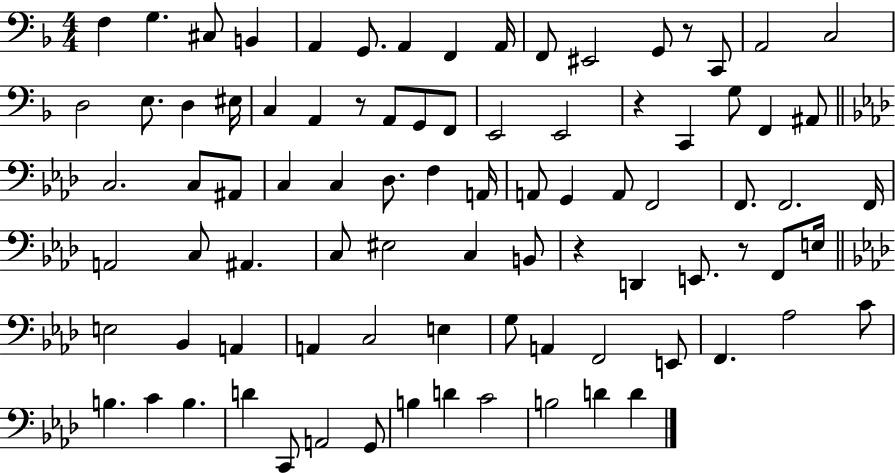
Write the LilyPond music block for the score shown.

{
  \clef bass
  \numericTimeSignature
  \time 4/4
  \key f \major
  f4 g4. cis8 b,4 | a,4 g,8. a,4 f,4 a,16 | f,8 eis,2 g,8 r8 c,8 | a,2 c2 | \break d2 e8. d4 eis16 | c4 a,4 r8 a,8 g,8 f,8 | e,2 e,2 | r4 c,4 g8 f,4 ais,8 | \break \bar "||" \break \key aes \major c2. c8 ais,8 | c4 c4 des8. f4 a,16 | a,8 g,4 a,8 f,2 | f,8. f,2. f,16 | \break a,2 c8 ais,4. | c8 eis2 c4 b,8 | r4 d,4 e,8. r8 f,8 e16 | \bar "||" \break \key aes \major e2 bes,4 a,4 | a,4 c2 e4 | g8 a,4 f,2 e,8 | f,4. aes2 c'8 | \break b4. c'4 b4. | d'4 c,8 a,2 g,8 | b4 d'4 c'2 | b2 d'4 d'4 | \break \bar "|."
}